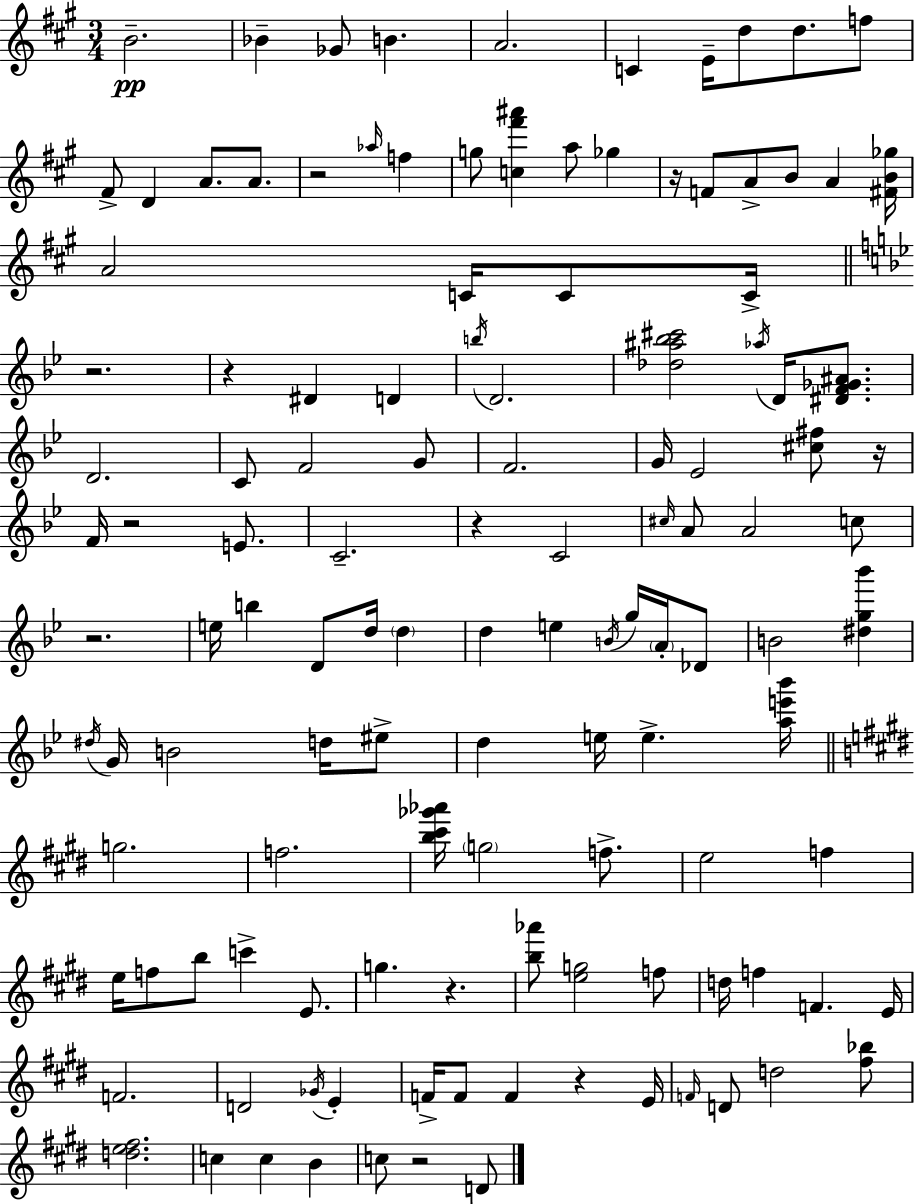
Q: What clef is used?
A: treble